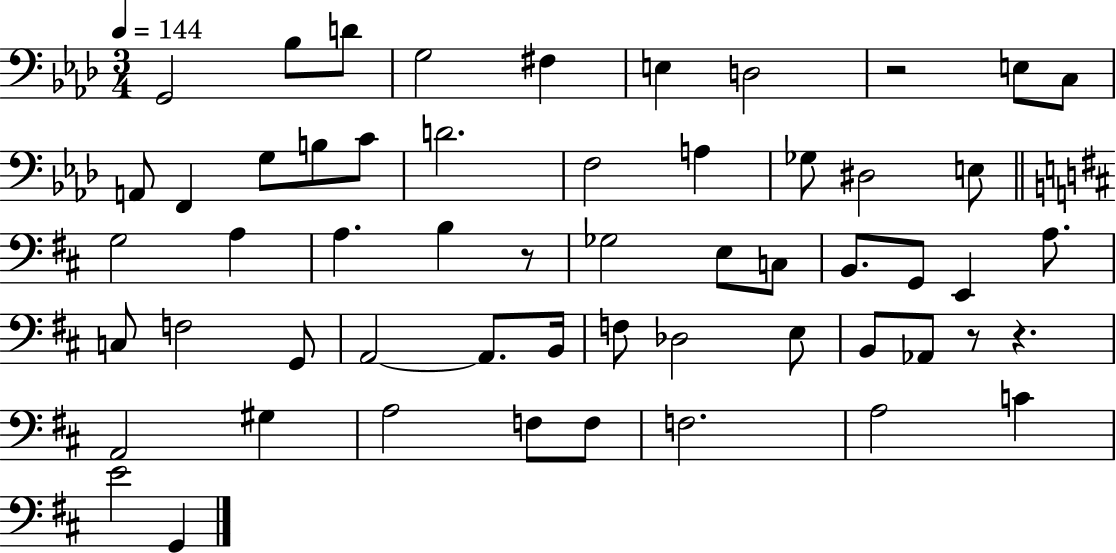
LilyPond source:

{
  \clef bass
  \numericTimeSignature
  \time 3/4
  \key aes \major
  \tempo 4 = 144
  g,2 bes8 d'8 | g2 fis4 | e4 d2 | r2 e8 c8 | \break a,8 f,4 g8 b8 c'8 | d'2. | f2 a4 | ges8 dis2 e8 | \break \bar "||" \break \key d \major g2 a4 | a4. b4 r8 | ges2 e8 c8 | b,8. g,8 e,4 a8. | \break c8 f2 g,8 | a,2~ a,8. b,16 | f8 des2 e8 | b,8 aes,8 r8 r4. | \break a,2 gis4 | a2 f8 f8 | f2. | a2 c'4 | \break e'2 g,4 | \bar "|."
}